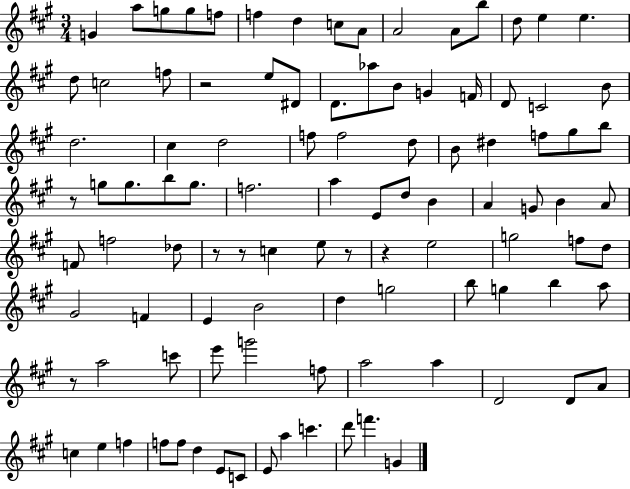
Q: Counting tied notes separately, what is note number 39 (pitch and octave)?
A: B5